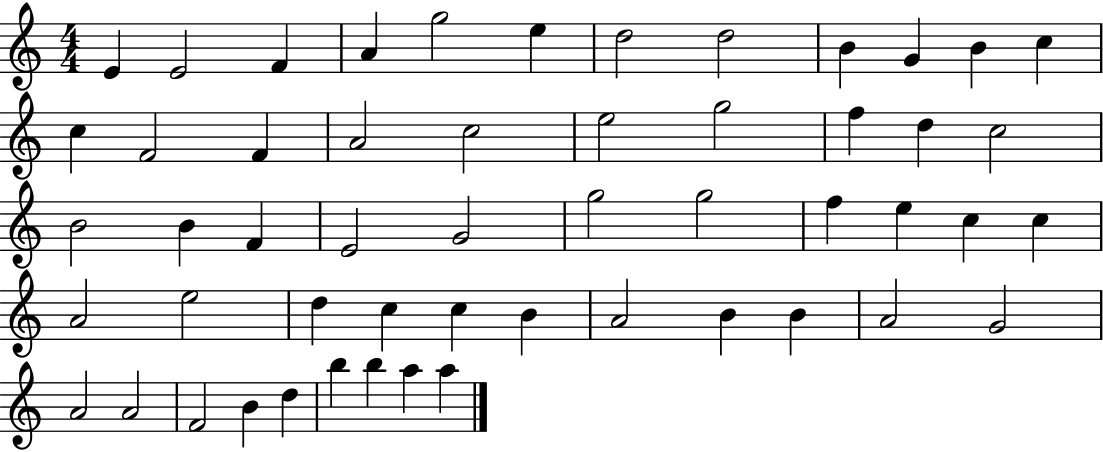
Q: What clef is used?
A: treble